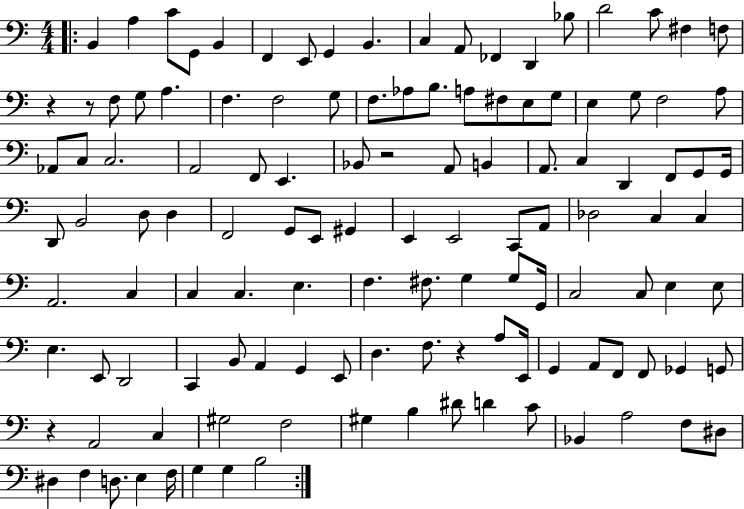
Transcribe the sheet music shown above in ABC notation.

X:1
T:
M:4/4
L:1/8
K:C clef=bass
|: B,,2 A,2 C G,, B,,2 | F,,2 E,, G,,2 B,,3 | C,2 A,, _F,,2 D,,2 _B, | D4 C ^F,2 =F, |
z2 z F, G, A,3 | F,3 F,4 G, | F,3/2 _A, B,3/2 =A, ^F, E, G, | E,2 G, F,4 A, |
_A,, C, C,6 | A,,4 F,, E,,3 | _B,, z4 A,, =B,,2 | A,,3/2 C,2 D,,2 F,, G,, G,,/2 |
D,, B,,4 D, D,2 | F,,4 G,, E,, ^G,,2 | E,,2 E,,4 C,, A,, | _D,4 C,2 C,2 |
A,,6 C,2 | C,2 C,3 E,3 | F,3 ^F,3/2 G,2 G, G,,/2 | C,4 C, E,2 E, |
E,3 E,, D,,4 | C,,2 B,, A,,2 G,,2 E,, | D,3 F,3/2 z2 A, E,,/2 | G,,2 A,, F,, F,, _G,,2 =G,, |
z2 A,,4 C,2 | ^G,4 F,4 | ^G,2 B,2 ^D =D2 C | _B,,2 A,4 F, ^D, |
^D,2 F,2 =D,3/2 E,2 F,/2 | G,2 G,2 B,4 :|